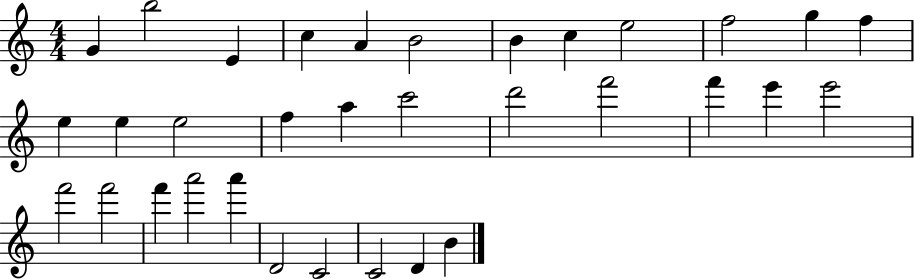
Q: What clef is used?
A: treble